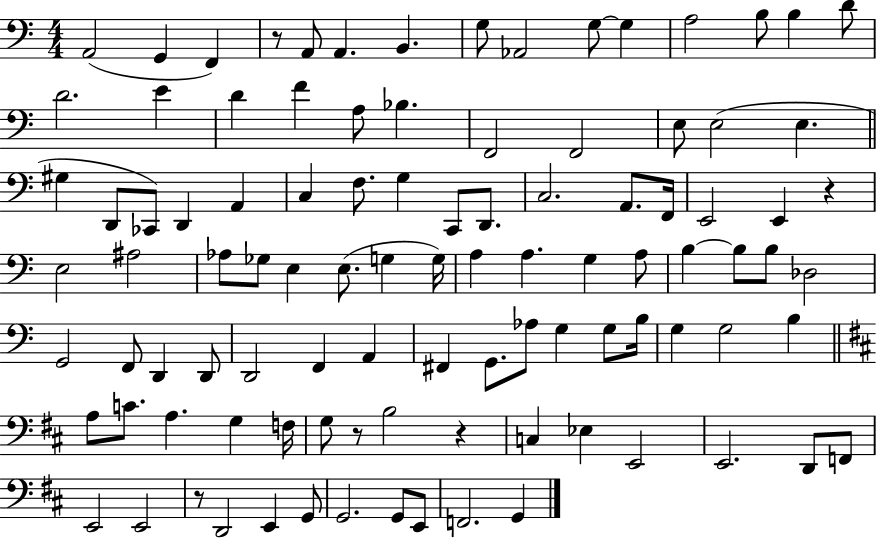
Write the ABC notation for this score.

X:1
T:
M:4/4
L:1/8
K:C clef=bass
(A,,4 G,,2 F,,2) | z A,, A,,3 B,,3 | G, _A,,4 G,- G,2 | A,4 B, B,2 D |
D6 E2 | D2 F2 A, _B,3 | F,,4 F,,4 | E, (E,4 E,3 ||
K:C clef=bass
^G,2 D,, _C,,) D,,2 A,,2 | C,2 F,3/2 G,2 C,, D,,3/2 | C,6 A,,3/2 F,,/2 | E,,4 E,,2 z2 |
E,4 ^A,4 | _A, _G, E,2 (E,3/2 =G,2 =G,/2) | A,2 A,3 G,2 A, | B,2- B, B, _D,4 |
G,,4 F,, D,,2 D,, | D,,4 F,,2 A,,2 | ^F,,2 G,,3/2 _A, G,2 G, B,/2 | G,2 G,4 B,2 ||
K:Bm clef=bass
A, =C3/2 A,3 G,2 =F,/2 | G, z B,4 z2 | =C,2 _E,2 =E,,4 | E,,6 D,, =F,, |
E,,4 E,,4 | z D,,4 E,,2 G,, | G,,6 G,, E,, | =F,,6 G,,2 |]